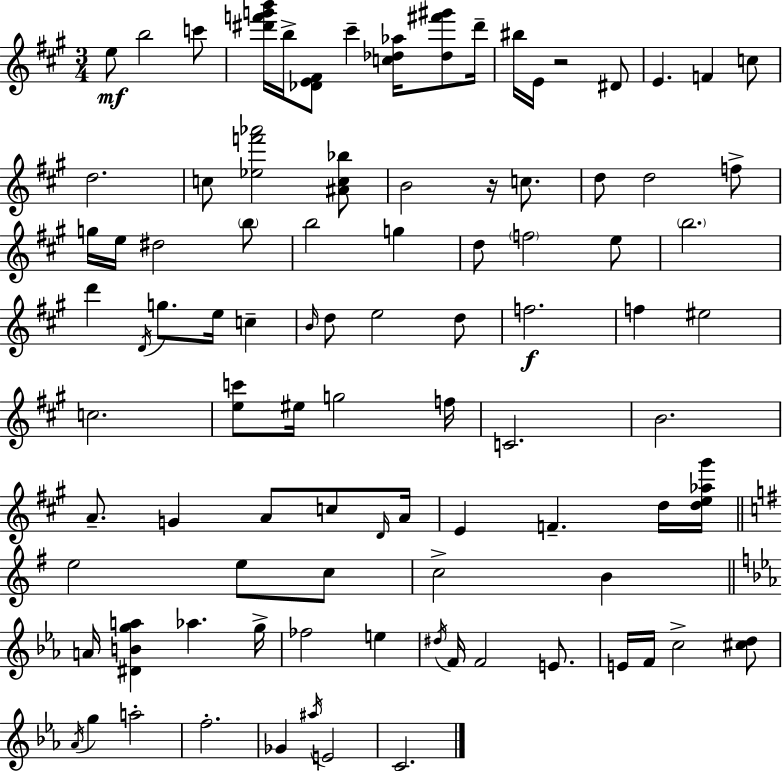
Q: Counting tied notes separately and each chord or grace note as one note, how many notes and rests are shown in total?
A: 93